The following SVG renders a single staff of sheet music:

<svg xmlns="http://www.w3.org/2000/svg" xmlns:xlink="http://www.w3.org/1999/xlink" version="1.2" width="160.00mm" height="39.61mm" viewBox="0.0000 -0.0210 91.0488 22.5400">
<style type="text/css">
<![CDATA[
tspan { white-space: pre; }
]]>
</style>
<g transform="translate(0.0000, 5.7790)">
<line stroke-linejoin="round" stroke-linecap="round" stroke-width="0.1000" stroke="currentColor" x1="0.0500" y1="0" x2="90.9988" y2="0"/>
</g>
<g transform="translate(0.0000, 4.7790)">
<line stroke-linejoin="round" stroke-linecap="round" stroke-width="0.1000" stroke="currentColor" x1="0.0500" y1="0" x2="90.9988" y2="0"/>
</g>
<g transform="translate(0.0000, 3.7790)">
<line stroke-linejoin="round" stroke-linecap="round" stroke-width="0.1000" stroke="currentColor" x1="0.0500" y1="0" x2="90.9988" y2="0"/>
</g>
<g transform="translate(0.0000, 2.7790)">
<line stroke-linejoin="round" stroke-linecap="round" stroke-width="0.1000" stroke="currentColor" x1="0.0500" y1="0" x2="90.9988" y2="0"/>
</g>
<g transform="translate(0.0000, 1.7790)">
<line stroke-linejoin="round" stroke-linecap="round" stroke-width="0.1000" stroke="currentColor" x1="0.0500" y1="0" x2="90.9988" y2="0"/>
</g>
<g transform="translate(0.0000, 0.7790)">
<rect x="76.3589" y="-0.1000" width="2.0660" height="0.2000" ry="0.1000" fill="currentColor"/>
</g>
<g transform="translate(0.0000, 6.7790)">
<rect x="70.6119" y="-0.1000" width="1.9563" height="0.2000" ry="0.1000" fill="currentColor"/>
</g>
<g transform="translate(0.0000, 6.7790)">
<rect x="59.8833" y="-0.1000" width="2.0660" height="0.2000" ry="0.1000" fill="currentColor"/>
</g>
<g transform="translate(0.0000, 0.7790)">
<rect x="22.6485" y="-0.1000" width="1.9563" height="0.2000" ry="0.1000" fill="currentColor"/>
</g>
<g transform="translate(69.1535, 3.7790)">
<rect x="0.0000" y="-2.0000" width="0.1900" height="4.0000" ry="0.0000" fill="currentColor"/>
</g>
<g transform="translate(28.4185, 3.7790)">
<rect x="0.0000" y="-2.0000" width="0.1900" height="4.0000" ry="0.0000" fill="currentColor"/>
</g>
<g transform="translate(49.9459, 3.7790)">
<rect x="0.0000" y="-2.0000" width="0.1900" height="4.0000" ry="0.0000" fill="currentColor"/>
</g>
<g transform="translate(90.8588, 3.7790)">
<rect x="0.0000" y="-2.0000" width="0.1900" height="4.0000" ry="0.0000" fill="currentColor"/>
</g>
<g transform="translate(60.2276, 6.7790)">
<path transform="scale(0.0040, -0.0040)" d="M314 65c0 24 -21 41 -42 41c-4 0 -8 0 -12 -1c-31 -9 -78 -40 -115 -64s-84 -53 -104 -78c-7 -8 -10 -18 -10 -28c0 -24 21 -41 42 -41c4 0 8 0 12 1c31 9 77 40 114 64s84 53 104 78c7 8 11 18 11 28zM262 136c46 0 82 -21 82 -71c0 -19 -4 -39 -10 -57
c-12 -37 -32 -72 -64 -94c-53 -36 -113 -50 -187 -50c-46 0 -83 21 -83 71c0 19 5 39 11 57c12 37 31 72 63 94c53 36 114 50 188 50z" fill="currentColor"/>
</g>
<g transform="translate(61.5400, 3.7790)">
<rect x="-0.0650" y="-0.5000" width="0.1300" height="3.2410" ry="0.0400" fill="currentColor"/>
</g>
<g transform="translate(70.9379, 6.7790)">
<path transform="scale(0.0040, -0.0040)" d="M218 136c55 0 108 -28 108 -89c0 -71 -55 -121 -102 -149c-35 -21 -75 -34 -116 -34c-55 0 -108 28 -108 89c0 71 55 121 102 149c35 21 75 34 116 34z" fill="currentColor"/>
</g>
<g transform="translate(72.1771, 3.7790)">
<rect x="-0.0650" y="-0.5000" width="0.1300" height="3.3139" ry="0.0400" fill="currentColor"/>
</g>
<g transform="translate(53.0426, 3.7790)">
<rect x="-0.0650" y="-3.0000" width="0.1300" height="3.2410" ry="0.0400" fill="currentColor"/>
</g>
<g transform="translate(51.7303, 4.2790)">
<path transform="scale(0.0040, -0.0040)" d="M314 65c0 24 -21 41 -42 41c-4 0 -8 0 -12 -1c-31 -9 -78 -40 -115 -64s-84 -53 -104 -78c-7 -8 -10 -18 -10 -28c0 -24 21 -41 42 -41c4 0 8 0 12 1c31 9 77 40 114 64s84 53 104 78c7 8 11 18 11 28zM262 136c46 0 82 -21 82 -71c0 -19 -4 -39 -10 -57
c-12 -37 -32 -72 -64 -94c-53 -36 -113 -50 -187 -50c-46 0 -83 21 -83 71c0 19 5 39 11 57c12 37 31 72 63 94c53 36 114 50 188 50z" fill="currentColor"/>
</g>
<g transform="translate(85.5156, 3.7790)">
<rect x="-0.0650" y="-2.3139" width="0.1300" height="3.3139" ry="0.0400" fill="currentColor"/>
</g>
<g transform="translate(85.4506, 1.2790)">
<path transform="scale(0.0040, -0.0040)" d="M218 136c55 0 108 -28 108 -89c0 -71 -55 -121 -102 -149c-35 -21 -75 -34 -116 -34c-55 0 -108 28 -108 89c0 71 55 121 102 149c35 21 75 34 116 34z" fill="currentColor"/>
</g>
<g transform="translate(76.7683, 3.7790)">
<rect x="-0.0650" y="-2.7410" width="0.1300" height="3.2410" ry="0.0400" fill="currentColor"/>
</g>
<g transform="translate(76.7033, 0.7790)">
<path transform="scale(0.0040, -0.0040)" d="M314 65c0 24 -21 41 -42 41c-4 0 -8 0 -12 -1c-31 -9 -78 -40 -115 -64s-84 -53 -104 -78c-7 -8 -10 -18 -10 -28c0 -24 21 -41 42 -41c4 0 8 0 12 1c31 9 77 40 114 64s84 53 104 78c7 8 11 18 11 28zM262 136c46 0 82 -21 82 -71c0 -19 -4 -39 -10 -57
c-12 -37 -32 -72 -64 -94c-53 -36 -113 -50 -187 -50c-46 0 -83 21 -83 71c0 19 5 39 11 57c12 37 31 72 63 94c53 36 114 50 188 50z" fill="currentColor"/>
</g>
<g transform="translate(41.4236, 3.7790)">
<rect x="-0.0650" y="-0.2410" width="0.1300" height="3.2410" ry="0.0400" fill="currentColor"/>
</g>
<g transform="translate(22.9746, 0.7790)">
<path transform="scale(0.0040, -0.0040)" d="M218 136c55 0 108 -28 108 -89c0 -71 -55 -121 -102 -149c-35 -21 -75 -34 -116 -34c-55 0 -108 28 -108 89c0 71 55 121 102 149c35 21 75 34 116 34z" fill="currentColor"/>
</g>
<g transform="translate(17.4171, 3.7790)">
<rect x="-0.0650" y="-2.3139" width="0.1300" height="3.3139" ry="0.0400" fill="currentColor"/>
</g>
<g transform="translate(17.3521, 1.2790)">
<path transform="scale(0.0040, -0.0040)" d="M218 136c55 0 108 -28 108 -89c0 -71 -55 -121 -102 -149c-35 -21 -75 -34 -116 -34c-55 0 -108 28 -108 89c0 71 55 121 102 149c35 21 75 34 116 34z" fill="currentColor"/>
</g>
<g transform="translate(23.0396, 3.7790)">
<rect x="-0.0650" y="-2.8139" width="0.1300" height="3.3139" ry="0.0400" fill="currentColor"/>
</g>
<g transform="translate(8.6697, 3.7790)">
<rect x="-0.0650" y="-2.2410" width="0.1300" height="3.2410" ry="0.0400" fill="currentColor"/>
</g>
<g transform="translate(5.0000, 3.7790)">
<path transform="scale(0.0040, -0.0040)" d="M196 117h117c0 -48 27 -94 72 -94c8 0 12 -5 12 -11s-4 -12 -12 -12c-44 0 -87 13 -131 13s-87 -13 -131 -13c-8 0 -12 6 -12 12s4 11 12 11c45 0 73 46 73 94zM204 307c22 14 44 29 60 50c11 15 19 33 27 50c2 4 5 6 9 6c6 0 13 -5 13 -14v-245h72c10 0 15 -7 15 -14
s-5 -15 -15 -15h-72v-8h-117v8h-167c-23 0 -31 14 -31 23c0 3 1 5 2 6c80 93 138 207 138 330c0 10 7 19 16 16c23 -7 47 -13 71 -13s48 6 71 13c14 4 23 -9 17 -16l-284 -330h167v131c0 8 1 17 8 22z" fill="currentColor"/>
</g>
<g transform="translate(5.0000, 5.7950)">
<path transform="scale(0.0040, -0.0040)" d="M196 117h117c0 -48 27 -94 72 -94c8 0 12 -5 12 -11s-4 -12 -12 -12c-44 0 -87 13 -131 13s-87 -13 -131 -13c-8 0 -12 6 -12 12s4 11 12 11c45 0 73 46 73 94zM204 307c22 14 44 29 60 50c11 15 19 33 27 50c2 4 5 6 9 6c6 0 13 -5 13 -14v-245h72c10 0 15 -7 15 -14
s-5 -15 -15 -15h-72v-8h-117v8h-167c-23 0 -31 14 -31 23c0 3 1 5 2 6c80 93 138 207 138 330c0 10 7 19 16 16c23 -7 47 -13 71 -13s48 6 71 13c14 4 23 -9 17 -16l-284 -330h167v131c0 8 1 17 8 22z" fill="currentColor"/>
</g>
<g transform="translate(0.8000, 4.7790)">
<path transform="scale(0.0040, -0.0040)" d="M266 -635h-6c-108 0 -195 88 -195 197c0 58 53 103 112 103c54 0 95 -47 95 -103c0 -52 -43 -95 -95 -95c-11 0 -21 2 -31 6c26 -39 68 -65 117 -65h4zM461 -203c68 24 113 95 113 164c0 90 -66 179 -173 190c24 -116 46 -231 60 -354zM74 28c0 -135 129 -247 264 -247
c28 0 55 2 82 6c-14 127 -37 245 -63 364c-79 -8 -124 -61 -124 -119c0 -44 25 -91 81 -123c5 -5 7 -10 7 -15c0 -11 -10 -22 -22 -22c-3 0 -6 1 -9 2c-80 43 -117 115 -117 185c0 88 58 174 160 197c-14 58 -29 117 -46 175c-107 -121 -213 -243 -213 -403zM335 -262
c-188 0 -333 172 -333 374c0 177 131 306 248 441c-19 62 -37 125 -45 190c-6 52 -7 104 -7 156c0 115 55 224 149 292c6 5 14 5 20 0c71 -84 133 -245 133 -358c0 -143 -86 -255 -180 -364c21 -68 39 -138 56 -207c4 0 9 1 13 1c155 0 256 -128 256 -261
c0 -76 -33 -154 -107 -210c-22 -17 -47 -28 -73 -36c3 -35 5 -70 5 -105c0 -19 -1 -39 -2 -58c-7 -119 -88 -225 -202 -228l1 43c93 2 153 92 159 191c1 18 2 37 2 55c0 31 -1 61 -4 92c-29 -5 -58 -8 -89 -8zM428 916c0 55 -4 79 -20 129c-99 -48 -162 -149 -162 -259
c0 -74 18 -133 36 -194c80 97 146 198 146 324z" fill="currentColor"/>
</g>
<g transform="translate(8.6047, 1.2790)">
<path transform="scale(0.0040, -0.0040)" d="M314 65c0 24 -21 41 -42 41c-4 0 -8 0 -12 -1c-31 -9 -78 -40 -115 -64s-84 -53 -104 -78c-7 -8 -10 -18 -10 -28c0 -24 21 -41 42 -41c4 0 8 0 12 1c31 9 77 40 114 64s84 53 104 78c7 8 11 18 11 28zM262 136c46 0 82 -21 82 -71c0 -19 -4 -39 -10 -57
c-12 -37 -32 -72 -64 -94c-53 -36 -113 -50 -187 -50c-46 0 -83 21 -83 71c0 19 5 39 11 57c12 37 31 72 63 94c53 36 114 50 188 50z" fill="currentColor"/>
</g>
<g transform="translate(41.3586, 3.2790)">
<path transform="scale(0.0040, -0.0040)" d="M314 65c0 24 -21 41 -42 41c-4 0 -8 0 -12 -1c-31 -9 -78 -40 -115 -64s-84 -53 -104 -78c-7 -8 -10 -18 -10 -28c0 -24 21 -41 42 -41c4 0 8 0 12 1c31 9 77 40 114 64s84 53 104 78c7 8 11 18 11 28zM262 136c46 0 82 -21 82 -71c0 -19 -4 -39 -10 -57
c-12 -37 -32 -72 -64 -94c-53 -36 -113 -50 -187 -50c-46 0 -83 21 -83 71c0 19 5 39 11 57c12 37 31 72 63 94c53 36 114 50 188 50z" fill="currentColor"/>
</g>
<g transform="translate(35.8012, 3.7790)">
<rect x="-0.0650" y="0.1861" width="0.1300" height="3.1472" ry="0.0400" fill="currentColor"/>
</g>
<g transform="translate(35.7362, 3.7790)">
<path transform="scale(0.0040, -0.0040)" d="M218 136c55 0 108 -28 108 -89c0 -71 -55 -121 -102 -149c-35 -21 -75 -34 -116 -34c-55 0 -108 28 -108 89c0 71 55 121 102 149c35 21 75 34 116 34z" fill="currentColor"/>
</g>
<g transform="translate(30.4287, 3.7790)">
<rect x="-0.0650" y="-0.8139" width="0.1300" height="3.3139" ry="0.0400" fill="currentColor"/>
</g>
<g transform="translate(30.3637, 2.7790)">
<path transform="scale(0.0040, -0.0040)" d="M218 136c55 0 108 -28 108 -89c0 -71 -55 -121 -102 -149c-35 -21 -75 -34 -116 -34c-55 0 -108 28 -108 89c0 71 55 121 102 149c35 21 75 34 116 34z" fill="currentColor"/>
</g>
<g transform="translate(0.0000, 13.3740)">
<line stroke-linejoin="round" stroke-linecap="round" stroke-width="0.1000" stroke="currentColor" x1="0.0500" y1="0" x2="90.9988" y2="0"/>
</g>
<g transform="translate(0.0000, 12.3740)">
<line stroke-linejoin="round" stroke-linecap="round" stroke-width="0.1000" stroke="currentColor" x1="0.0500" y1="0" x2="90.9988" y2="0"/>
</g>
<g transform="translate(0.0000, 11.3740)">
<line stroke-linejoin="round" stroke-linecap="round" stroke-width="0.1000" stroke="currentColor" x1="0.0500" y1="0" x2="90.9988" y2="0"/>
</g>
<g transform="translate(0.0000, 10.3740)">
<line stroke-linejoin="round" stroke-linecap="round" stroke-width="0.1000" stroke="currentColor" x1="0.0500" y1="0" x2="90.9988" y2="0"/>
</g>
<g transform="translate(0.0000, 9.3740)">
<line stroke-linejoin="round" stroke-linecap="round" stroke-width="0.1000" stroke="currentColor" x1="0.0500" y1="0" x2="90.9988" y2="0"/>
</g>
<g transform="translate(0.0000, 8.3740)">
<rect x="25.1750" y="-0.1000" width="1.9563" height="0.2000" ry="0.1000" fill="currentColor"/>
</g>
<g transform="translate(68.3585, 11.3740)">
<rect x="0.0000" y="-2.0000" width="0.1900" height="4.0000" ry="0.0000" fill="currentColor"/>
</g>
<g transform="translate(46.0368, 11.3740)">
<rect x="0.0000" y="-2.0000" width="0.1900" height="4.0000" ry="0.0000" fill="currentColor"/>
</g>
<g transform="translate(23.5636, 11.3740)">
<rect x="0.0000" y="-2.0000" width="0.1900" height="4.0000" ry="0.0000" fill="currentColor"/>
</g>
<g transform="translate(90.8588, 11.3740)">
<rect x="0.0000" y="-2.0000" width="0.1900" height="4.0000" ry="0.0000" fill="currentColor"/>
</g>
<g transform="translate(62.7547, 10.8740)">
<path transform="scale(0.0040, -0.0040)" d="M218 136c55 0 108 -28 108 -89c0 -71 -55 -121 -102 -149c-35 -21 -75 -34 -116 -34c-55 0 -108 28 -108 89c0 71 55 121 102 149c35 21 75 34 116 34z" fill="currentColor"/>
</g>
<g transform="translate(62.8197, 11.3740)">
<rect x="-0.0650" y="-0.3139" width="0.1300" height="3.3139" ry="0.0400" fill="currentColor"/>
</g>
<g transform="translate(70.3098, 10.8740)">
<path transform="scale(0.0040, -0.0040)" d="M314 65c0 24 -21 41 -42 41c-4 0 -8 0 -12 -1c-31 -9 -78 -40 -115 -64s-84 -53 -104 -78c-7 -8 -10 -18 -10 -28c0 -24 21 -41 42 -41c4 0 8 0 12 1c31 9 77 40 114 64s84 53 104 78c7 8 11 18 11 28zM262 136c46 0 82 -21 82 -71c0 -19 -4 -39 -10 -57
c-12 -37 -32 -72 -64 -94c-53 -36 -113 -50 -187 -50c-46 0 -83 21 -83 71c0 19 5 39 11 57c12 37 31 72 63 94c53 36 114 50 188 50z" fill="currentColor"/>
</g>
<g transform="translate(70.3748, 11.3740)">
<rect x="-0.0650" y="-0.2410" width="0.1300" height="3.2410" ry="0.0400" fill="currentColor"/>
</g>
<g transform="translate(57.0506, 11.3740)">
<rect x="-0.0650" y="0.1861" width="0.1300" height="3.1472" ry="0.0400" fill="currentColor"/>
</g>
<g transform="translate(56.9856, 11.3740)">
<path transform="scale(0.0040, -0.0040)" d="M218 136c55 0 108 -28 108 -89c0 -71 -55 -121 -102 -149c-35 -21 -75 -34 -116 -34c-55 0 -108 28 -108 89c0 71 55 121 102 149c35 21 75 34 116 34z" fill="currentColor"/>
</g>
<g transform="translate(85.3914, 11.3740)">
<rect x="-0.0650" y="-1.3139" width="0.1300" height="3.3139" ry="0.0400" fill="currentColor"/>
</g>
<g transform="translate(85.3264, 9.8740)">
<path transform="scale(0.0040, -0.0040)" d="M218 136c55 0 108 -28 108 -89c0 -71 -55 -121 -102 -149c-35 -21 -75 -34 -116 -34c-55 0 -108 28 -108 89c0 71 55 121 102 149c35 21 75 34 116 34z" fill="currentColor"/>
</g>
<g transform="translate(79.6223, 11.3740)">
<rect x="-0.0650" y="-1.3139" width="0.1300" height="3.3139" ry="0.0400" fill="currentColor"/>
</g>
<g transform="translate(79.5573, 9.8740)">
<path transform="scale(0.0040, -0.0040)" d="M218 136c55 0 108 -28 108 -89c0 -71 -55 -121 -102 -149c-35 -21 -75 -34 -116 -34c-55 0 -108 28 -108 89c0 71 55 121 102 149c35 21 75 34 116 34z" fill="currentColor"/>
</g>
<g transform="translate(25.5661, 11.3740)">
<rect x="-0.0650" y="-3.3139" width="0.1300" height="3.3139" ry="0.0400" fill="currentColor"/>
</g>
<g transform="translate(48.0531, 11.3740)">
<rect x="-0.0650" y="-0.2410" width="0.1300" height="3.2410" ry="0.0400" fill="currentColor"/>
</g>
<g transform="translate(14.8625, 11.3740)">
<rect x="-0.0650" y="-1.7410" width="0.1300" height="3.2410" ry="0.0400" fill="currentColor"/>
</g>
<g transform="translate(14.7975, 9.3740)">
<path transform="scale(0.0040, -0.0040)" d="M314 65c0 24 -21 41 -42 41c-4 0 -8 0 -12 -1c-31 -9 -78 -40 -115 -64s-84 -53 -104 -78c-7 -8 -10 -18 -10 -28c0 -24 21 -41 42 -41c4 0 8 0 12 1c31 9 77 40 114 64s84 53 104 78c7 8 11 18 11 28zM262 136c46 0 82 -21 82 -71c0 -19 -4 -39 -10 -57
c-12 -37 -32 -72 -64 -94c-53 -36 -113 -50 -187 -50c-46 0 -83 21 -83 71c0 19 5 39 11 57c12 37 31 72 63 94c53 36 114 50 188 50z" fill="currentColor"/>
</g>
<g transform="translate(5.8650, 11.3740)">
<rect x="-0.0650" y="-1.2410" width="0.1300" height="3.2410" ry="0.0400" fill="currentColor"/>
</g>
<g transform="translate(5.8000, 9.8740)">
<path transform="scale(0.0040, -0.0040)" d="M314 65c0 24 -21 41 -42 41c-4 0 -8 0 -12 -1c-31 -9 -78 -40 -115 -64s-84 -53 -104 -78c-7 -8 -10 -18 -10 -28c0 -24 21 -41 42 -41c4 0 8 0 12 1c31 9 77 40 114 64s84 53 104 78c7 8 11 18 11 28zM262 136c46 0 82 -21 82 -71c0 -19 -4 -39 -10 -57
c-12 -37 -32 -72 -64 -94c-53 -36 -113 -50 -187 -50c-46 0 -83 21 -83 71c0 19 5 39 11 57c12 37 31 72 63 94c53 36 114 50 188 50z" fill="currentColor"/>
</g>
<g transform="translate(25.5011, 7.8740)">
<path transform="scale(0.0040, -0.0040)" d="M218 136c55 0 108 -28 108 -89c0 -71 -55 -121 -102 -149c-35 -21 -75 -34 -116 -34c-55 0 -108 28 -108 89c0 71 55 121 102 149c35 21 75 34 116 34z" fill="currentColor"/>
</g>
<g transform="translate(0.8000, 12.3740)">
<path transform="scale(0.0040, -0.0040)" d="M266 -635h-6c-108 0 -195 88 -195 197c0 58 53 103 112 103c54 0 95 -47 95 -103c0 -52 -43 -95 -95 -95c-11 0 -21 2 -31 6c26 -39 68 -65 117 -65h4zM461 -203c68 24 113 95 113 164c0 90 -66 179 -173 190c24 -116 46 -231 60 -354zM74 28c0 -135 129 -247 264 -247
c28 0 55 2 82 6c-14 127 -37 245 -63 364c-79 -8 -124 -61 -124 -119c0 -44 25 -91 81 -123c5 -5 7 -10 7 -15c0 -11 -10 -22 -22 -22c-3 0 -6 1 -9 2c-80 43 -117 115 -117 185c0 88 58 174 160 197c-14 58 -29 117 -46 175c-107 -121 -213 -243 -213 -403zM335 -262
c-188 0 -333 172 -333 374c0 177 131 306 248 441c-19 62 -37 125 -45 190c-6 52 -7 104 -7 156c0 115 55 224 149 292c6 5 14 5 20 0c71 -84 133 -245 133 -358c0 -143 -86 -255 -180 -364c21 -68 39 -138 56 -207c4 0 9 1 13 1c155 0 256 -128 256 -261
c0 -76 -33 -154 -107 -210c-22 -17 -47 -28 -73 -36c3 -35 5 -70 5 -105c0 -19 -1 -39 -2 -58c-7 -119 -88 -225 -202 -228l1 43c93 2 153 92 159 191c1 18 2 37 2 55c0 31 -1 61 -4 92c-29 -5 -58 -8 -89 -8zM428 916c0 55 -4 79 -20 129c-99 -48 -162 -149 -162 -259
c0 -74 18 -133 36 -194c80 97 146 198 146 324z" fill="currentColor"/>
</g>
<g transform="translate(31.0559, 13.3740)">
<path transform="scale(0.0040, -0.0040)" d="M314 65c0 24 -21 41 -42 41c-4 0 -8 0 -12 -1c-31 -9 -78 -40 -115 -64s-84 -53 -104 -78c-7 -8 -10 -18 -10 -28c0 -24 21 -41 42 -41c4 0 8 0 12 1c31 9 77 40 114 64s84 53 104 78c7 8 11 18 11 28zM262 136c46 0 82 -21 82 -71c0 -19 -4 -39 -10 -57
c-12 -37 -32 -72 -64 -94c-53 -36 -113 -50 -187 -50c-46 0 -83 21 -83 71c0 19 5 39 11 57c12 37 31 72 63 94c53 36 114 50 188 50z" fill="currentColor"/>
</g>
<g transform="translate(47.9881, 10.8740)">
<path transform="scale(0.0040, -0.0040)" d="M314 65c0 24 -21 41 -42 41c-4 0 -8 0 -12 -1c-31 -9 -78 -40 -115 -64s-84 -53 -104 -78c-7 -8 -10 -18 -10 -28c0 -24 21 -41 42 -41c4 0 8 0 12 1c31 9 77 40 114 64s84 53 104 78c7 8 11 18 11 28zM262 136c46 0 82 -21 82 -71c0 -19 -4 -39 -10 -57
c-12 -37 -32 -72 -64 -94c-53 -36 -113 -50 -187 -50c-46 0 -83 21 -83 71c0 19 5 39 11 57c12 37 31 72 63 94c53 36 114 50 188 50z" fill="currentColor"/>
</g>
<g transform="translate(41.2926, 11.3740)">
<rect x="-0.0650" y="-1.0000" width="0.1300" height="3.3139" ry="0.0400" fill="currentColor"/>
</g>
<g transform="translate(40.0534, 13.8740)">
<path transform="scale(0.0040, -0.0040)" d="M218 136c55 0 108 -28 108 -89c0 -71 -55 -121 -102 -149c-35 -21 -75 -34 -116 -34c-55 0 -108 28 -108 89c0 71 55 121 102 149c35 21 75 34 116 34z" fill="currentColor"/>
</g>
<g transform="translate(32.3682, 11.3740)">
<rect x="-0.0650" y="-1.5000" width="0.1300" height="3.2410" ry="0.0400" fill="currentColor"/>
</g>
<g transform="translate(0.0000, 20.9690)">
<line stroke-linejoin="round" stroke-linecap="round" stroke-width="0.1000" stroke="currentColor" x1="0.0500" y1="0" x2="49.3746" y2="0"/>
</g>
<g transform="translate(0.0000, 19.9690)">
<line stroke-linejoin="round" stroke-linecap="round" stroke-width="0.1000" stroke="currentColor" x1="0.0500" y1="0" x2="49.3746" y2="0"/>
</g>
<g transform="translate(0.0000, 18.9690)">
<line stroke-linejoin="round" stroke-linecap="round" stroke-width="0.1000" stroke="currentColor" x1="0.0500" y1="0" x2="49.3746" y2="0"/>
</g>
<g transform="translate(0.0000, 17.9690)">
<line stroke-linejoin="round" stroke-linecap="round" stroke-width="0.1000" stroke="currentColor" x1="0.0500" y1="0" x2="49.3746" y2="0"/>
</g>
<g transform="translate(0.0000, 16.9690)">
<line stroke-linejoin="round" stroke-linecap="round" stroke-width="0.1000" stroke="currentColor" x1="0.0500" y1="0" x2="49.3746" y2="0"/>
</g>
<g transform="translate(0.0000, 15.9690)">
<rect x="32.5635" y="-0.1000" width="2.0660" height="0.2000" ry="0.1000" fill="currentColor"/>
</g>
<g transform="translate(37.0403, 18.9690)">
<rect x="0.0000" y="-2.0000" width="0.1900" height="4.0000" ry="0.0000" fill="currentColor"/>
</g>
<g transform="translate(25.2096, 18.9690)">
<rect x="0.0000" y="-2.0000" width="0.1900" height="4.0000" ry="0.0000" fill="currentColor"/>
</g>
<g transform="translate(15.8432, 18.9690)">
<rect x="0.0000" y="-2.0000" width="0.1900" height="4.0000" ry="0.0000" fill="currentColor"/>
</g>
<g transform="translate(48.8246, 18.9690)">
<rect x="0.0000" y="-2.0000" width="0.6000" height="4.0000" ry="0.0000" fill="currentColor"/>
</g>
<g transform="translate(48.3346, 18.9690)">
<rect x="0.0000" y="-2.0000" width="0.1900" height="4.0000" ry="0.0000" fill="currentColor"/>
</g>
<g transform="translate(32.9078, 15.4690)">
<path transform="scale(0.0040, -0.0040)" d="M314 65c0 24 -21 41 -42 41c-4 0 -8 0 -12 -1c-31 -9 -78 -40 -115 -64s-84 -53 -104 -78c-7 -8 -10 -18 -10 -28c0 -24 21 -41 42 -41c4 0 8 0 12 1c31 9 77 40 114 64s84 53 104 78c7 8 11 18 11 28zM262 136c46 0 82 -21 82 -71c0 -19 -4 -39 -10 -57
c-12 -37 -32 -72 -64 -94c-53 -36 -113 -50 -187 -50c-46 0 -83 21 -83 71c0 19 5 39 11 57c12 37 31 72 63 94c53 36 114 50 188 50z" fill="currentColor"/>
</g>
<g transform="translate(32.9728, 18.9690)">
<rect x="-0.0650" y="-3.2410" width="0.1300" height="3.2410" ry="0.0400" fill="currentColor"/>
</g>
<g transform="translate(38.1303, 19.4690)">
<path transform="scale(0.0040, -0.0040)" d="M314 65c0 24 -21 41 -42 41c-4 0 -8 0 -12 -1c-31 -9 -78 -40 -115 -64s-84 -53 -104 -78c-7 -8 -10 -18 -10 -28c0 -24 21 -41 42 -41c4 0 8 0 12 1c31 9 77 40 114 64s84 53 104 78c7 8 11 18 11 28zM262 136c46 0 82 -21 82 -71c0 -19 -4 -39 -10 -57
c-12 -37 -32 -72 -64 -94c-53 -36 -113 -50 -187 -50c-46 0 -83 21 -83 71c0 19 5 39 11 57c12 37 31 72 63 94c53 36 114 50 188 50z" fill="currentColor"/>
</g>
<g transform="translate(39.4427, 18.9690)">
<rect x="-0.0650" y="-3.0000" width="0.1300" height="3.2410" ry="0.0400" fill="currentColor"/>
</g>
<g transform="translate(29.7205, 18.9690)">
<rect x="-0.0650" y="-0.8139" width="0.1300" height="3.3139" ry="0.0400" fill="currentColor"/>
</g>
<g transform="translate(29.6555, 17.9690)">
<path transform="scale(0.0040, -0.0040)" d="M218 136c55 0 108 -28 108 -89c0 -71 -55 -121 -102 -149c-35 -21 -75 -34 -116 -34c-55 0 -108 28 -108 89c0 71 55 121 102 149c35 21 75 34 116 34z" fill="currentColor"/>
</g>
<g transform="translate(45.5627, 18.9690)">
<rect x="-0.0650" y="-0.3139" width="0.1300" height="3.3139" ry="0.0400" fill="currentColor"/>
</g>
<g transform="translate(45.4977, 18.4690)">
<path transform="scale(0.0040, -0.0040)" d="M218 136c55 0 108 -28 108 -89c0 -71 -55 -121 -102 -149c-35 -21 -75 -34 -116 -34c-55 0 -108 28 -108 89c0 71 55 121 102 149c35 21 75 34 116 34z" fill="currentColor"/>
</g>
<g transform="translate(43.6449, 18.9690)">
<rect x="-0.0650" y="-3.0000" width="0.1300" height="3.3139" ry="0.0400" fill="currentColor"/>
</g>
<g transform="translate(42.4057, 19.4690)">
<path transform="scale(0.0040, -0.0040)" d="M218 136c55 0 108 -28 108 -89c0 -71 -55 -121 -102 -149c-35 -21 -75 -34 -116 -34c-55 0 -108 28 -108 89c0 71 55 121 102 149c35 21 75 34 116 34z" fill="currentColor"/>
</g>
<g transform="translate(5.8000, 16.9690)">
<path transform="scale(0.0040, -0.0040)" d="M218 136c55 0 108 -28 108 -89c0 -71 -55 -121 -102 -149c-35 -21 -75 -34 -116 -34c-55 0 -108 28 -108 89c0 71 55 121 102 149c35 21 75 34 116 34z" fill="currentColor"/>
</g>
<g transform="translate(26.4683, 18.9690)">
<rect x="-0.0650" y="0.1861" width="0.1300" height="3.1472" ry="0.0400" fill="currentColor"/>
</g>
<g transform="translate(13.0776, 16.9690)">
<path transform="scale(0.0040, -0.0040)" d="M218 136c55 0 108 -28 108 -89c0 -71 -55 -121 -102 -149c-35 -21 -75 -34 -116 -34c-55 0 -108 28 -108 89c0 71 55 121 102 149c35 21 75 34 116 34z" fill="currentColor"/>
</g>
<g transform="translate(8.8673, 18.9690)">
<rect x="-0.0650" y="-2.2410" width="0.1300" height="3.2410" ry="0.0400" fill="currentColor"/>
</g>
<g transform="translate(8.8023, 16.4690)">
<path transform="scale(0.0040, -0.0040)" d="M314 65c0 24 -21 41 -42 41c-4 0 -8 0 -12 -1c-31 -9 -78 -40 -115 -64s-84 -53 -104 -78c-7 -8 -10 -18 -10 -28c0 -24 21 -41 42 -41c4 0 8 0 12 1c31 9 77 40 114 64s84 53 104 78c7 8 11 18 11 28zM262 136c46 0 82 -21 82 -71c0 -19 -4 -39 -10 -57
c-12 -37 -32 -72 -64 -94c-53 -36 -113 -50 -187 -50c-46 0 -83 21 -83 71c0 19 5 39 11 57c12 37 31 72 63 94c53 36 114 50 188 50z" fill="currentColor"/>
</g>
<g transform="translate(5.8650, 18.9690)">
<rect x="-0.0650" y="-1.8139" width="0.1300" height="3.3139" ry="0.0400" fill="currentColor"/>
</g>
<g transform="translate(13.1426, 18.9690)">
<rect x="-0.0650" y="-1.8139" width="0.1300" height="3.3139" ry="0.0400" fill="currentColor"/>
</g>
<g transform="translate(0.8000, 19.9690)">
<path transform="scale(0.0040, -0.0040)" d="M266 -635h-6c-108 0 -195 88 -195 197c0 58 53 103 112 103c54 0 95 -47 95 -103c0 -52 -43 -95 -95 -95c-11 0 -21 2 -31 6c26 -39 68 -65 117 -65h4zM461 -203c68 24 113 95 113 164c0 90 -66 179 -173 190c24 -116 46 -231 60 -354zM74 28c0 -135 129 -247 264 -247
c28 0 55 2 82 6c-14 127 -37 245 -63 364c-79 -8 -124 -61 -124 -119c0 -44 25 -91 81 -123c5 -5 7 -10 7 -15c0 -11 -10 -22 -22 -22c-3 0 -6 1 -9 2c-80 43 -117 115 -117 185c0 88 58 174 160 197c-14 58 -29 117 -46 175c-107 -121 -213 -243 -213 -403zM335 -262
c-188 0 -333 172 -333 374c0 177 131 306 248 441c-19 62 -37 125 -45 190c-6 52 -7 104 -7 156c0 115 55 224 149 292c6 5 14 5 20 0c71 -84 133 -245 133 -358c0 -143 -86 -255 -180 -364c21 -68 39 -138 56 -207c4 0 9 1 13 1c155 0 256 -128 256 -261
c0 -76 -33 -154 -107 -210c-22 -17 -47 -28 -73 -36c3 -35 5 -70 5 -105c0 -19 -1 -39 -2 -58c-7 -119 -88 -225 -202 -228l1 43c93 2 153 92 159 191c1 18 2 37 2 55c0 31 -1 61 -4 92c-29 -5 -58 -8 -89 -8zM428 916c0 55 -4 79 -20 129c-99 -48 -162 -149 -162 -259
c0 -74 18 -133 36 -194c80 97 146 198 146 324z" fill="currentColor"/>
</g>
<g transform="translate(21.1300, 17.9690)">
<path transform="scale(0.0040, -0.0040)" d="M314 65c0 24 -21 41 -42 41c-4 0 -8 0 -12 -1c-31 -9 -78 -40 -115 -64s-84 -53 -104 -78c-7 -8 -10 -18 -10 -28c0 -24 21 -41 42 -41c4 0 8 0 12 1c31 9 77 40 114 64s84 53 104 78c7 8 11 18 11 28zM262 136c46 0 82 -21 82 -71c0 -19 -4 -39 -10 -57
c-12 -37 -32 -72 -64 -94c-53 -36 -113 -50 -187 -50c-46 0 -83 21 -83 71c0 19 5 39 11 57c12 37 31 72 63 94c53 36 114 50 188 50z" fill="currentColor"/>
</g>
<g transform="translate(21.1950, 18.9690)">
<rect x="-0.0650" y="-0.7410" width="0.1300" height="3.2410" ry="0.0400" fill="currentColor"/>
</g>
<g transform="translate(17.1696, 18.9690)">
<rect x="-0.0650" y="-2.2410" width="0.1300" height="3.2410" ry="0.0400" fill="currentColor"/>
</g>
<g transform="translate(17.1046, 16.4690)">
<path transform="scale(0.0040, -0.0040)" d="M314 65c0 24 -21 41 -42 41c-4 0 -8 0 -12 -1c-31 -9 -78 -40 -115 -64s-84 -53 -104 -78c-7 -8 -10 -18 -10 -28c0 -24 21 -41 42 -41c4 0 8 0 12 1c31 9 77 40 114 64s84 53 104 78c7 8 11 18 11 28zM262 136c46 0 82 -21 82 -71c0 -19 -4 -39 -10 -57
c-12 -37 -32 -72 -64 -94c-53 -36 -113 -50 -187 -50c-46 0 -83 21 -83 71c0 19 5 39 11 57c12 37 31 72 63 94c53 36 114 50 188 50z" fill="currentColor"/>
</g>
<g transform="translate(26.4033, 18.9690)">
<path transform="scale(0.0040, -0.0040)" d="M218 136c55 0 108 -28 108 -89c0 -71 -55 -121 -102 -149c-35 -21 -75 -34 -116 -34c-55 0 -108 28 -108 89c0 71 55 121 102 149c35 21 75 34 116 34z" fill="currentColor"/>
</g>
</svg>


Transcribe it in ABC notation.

X:1
T:
M:4/4
L:1/8
K:C
g4 g2 a2 | d2 B2 c4 | A4 C4 | C2 a4 g2 |
e4 f4 | b2 E4 D2 | c4 B2 c2 | c4 e2 e2 |
f2 g4 f2 | g4 d4 | B2 d2 b4 | A4 A2 c2 |]